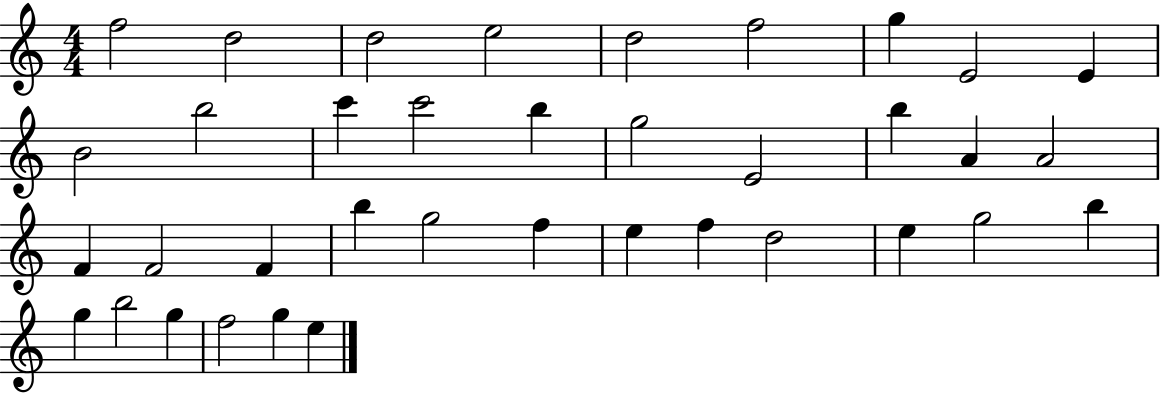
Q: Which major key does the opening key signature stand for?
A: C major